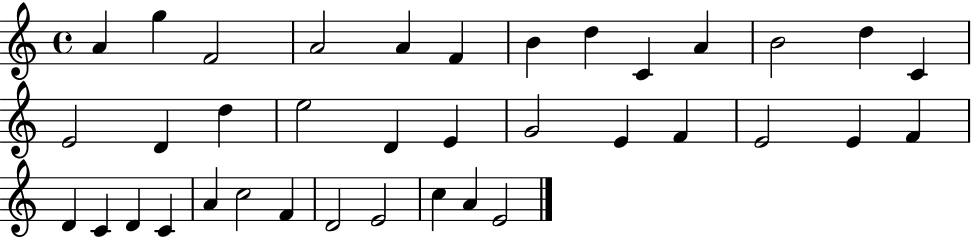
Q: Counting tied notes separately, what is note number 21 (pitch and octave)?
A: E4